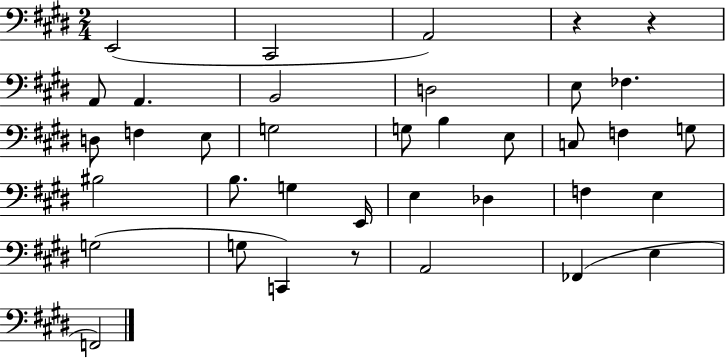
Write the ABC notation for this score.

X:1
T:
M:2/4
L:1/8
K:E clef=bass
(E,,4 | C,,4 | A,,4) | z2 z2 |
A,, A,,3 | B,,4 | =D,4 | E, _F,3 |
=D, =F,2 E, | =G,4 | =G, B,2 E, | =C, =F,2 =G, |
^B,4 | B,3/2 =G,2 E,,/2 | E,2 _D,2 | =F,2 E,2 |
(=G,4 | =G, =C,,2) z | A,,4 | (_F,,2 E,2 |
=F,,4) |]